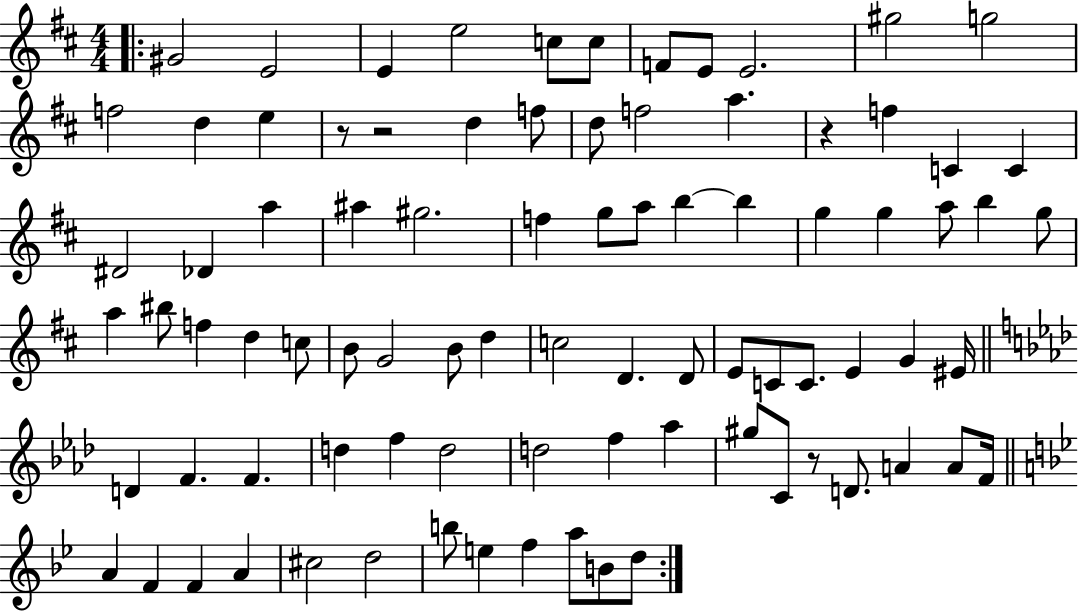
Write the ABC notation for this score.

X:1
T:
M:4/4
L:1/8
K:D
|: ^G4 E4 | E2 e4 =c =c | =F E E6 | ^g4 =g4 |
=f4 d2 e2 | z z4 d2 =f | d =f4 a3 | z2 =f2 =C2 =C2 |
^D4 _D2 a2 | ^a2 ^g6 | =f2 g a b2- b2 | g2 g2 a b2 g |
a2 ^b =f2 d2 =c | B G4 B d2 | =c4 D3 D | E =C =C3/2 E2 G2 ^E/2 ||
K:Fm
=D2 F3 F3 | =d2 f2 =d4 | =d4 f2 a2 | ^g C z =D3/2 =A2 =A F/2 ||
K:Gm
A2 F2 F2 A2 | ^c4 d4 | =b =e2 f2 a =B d :|